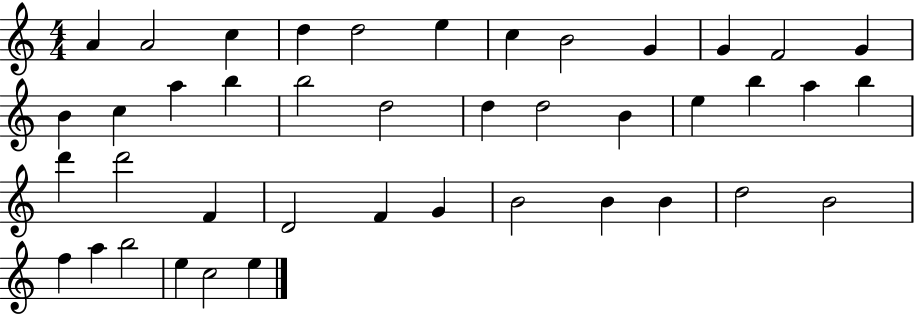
{
  \clef treble
  \numericTimeSignature
  \time 4/4
  \key c \major
  a'4 a'2 c''4 | d''4 d''2 e''4 | c''4 b'2 g'4 | g'4 f'2 g'4 | \break b'4 c''4 a''4 b''4 | b''2 d''2 | d''4 d''2 b'4 | e''4 b''4 a''4 b''4 | \break d'''4 d'''2 f'4 | d'2 f'4 g'4 | b'2 b'4 b'4 | d''2 b'2 | \break f''4 a''4 b''2 | e''4 c''2 e''4 | \bar "|."
}